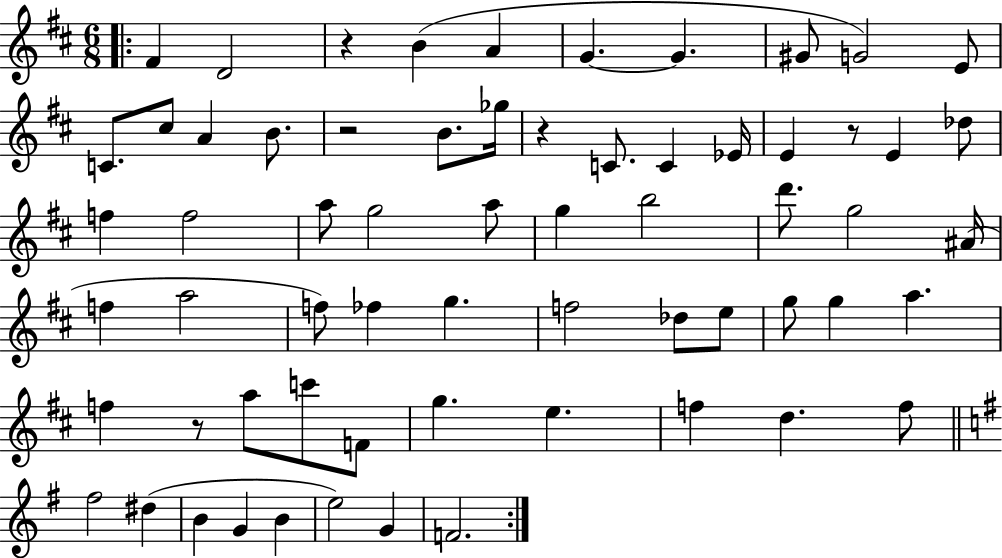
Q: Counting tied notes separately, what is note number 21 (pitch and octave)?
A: Db5